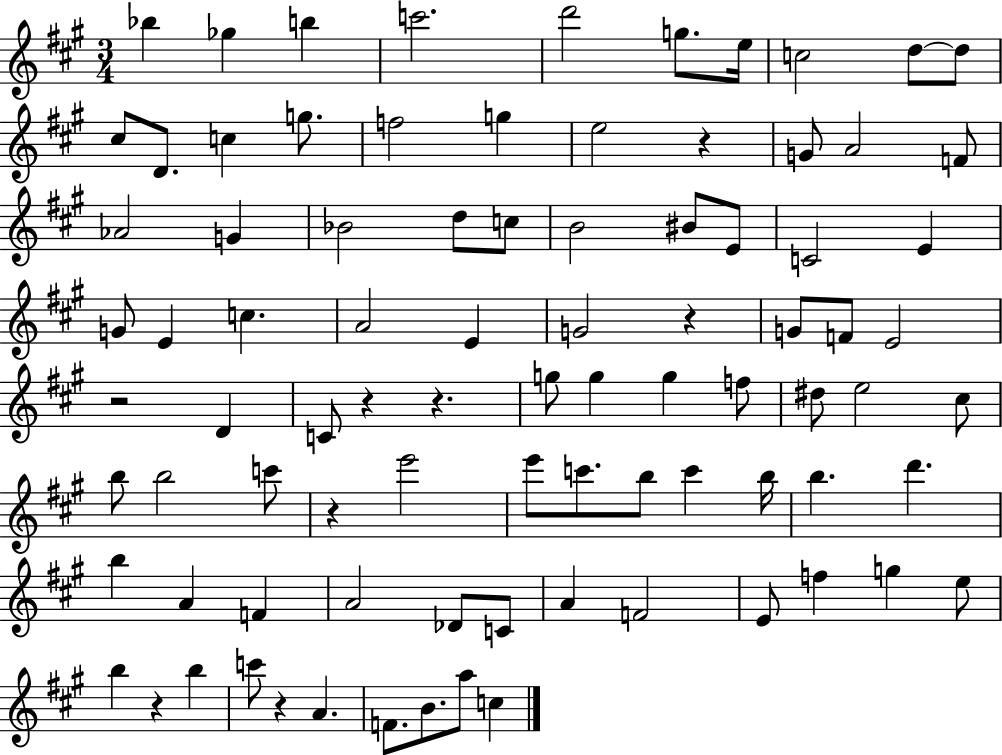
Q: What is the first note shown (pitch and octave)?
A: Bb5